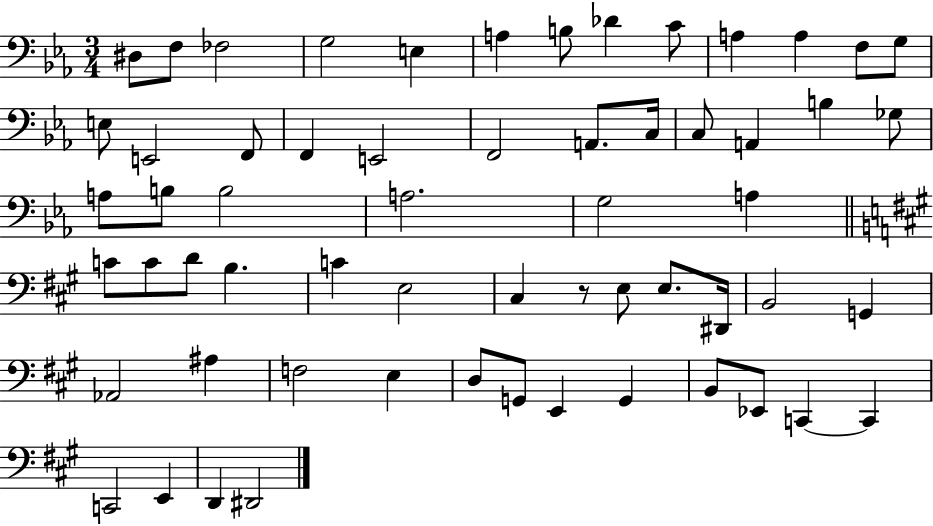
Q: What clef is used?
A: bass